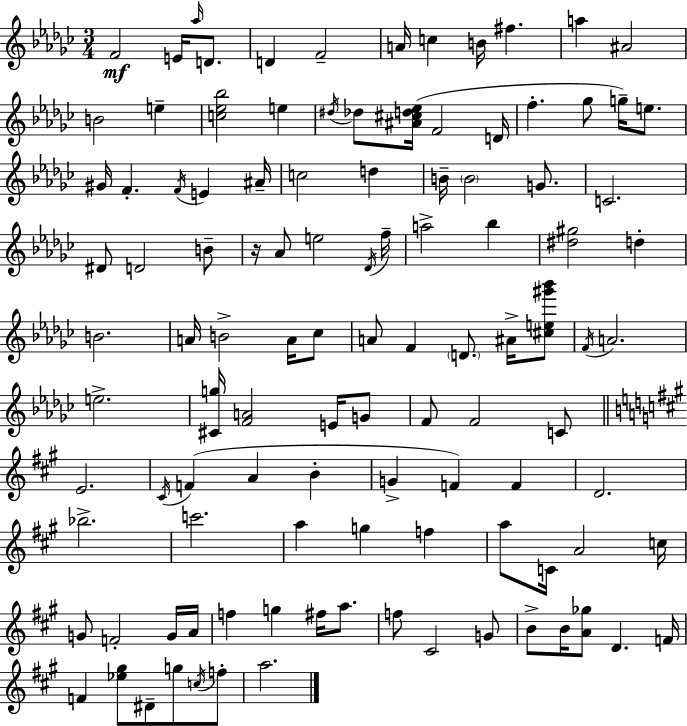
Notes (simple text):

F4/h E4/s {Ab5/s} D4/e. D4/q F4/h A4/s C5/q B4/s F#5/q. A5/q A#4/h B4/h E5/q [C5,Eb5,Bb5]/h E5/q {D#5/s} Db5/e [A#4,C#5,D5,Eb5]/s F4/h D4/s F5/q. Gb5/e G5/s E5/e. G#4/s F4/q. {F4/s} E4/q A#4/s C5/h D5/q B4/s B4/h G4/e. C4/h. D#4/e D4/h B4/e R/s Ab4/e E5/h {Db4/s} F5/s A5/h Bb5/q [D#5,G#5]/h D5/q B4/h. A4/s B4/h A4/s Cb5/e A4/e F4/q D4/e. A#4/s [C#5,E5,G#6,Bb6]/e {F4/s} A4/h. E5/h. [C#4,G5]/s [F4,A4]/h E4/s G4/e F4/e F4/h C4/e E4/h. {C#4/s} F4/q A4/q B4/q G4/q F4/q F4/q D4/h. Bb5/h. C6/h. A5/q G5/q F5/q A5/e C4/s A4/h C5/s G4/e F4/h G4/s A4/s F5/q G5/q F#5/s A5/e. F5/e C#4/h G4/e B4/e B4/s [A4,Gb5]/e D4/q. F4/s F4/q [Eb5,G#5]/e D#4/e G5/e {C5/s} F5/e A5/h.